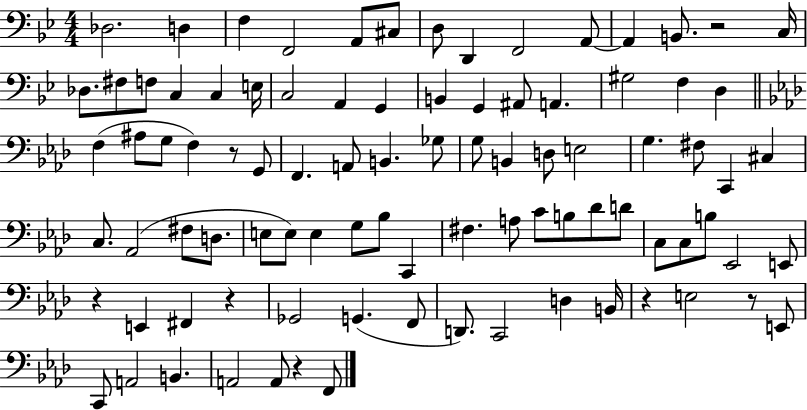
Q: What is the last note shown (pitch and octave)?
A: F2